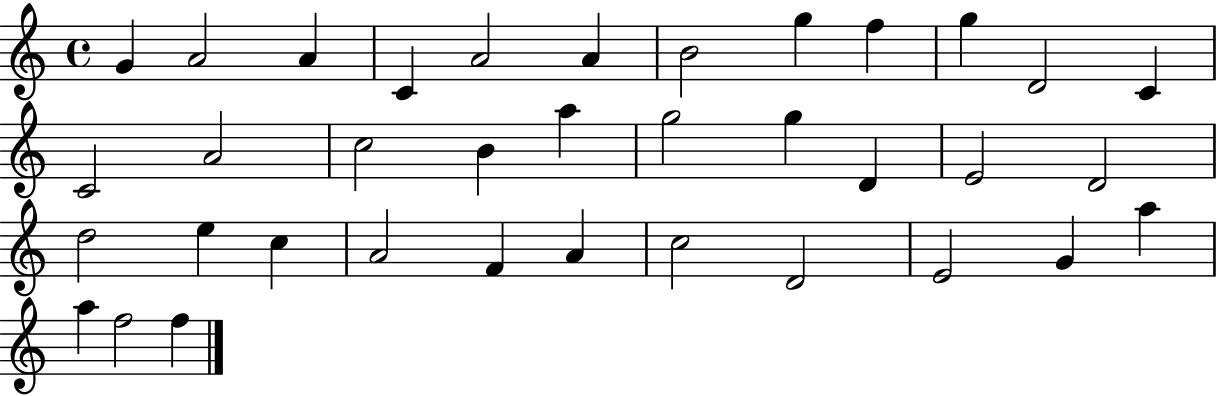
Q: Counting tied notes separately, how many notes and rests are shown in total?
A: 36